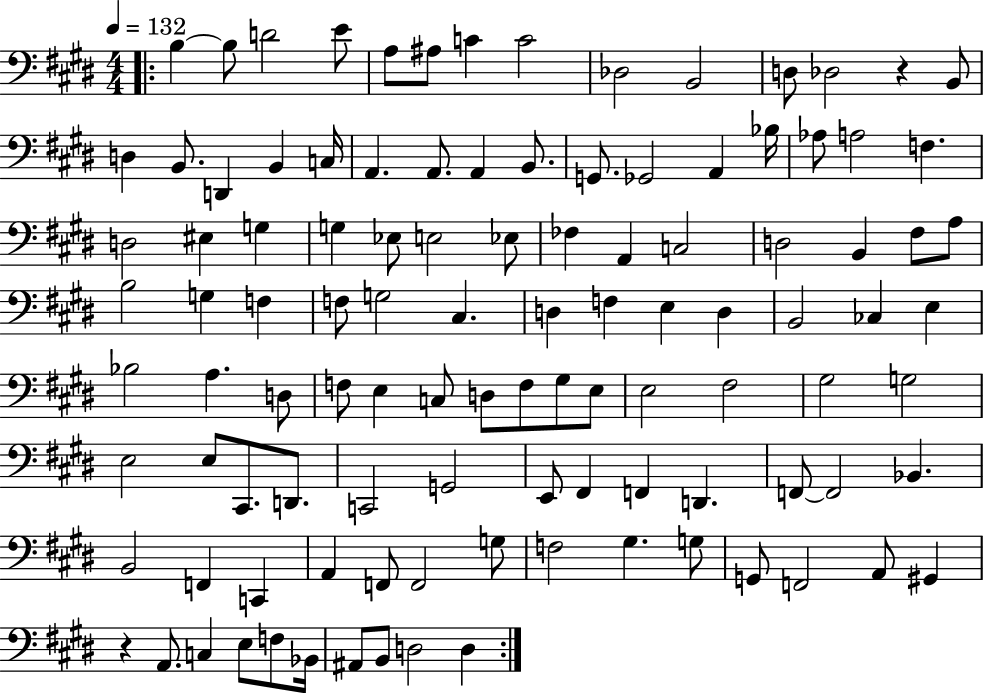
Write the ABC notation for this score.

X:1
T:
M:4/4
L:1/8
Q:1/4=132
K:E clef=bass
|: B,2- B, =D4 E | A, ^A, =C2 =C4 | _D,4 B,,4 | =D, _D,4 z2 B,, |
=D,2 B,,3/2 =D,,2 B,,2 =C,/2 | A,,3 A,,3/2 A,,2 B,,3/2 | =G,,3/2 _G,,4 A,,2 _B,/2 | _A, =A,4 =F,3 |
=D,4 ^E,2 =G,2 | =G,2 _E, =E,4 _E, | _F,2 A,,2 =C,4 | =D,4 B,,2 F, A, |
B,4 =G,2 =F,2 | =F, =G,4 C,3 | =D,2 =F,2 E,2 =D,2 | B,,4 _C,2 E,2 |
_B,4 A,3 =D, | =F, E,2 =C, =D, =F, G, E, | E,4 F,4 | G,4 =G,4 |
E,4 E, C,,3/2 =D,,3/2 | =C,,4 =G,,4 | E,, F,,2 =F,,2 =D,,3 | =F,,- =F,,4 _B,,3 |
B,,4 =F,,2 =C,,2 | A,,2 =F,, =F,,4 =G, | =F,4 G,3 =G, | =G,, =F,,4 A,, ^G,,2 |
z2 A,,3/2 =C,2 E, =F, _B,,/2 | ^A,, B,, =D,4 =D,2 :|